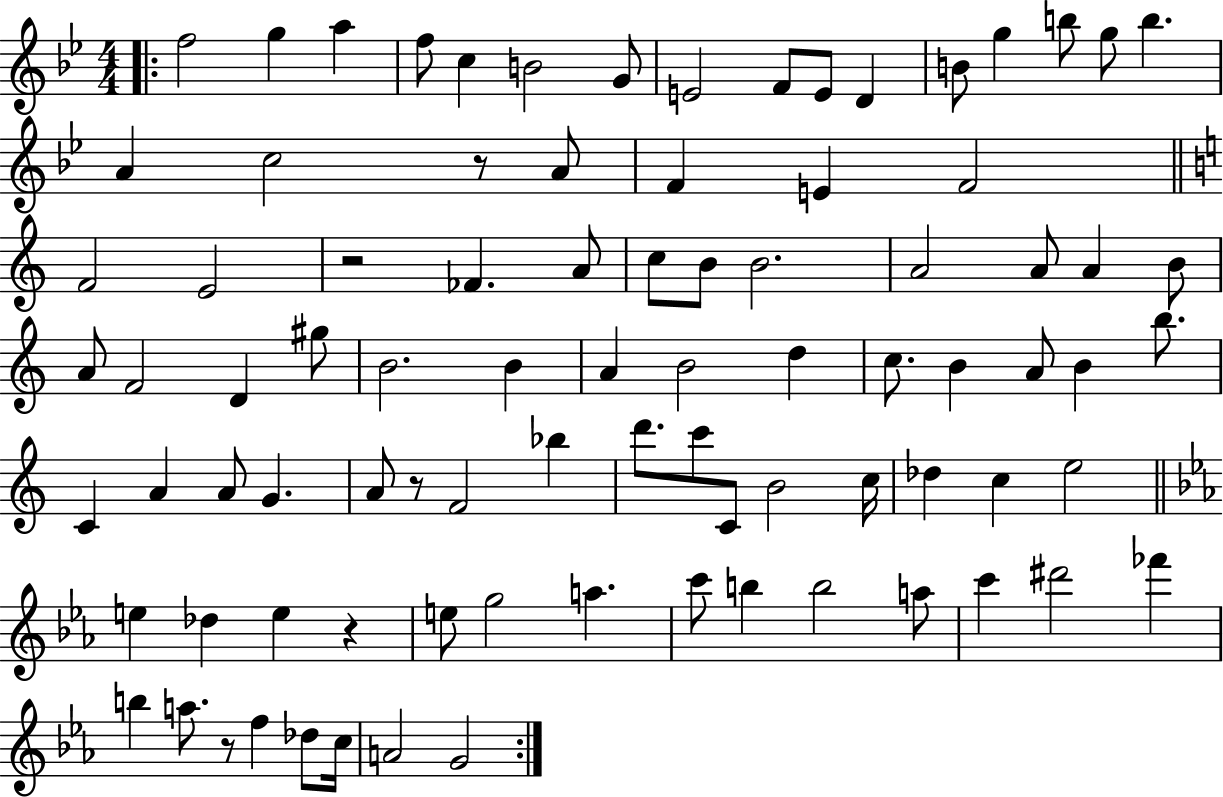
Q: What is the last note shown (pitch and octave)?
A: G4